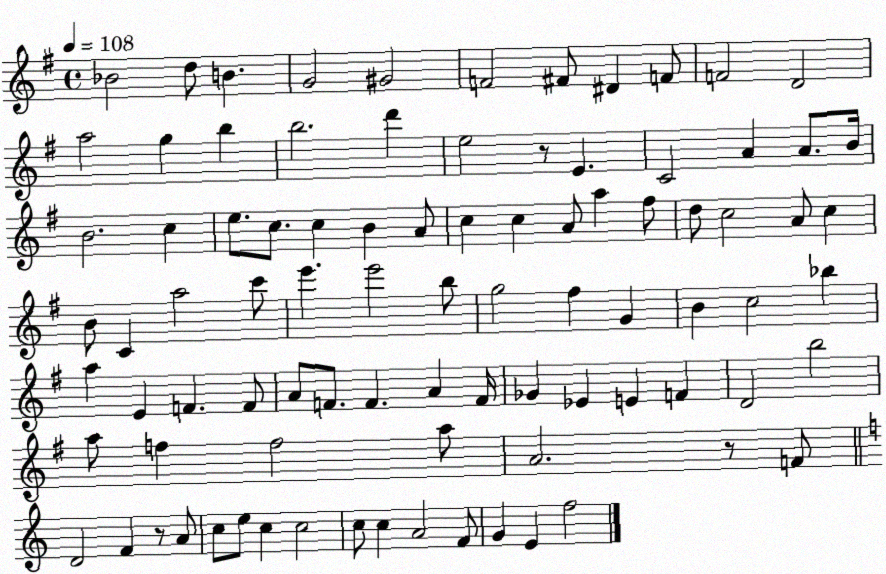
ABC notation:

X:1
T:
M:C
L:1/8
Q:1/4=108
K:G
_B4 d =B3 | G4 ^G4 | =F4 ^F ^D2 =F | =F4 D4 |
a4 g2 b2 | b6 d'2 | e4 z E3 | C4 A2 A3/2 B/2 |
B6 c2 | e3/2 c3/2 c2 B2 A | c2 c2 A a2 f | d c4 A c2 |
B C2 a4 c' | e'3 e'4 b | g4 f2 G2 | B2 c4 _b2 |
a2 E2 =F3 =F | A =F3/2 =F3 A2 =F/2 | _G2 _E2 =E2 =F2 | D4 b4 |
a =f2 =f4 a | A6 z =F ||
K:C
D4 F2 z A | c e c2 c4 | c c2 A4 F | G2 E2 f4 |]